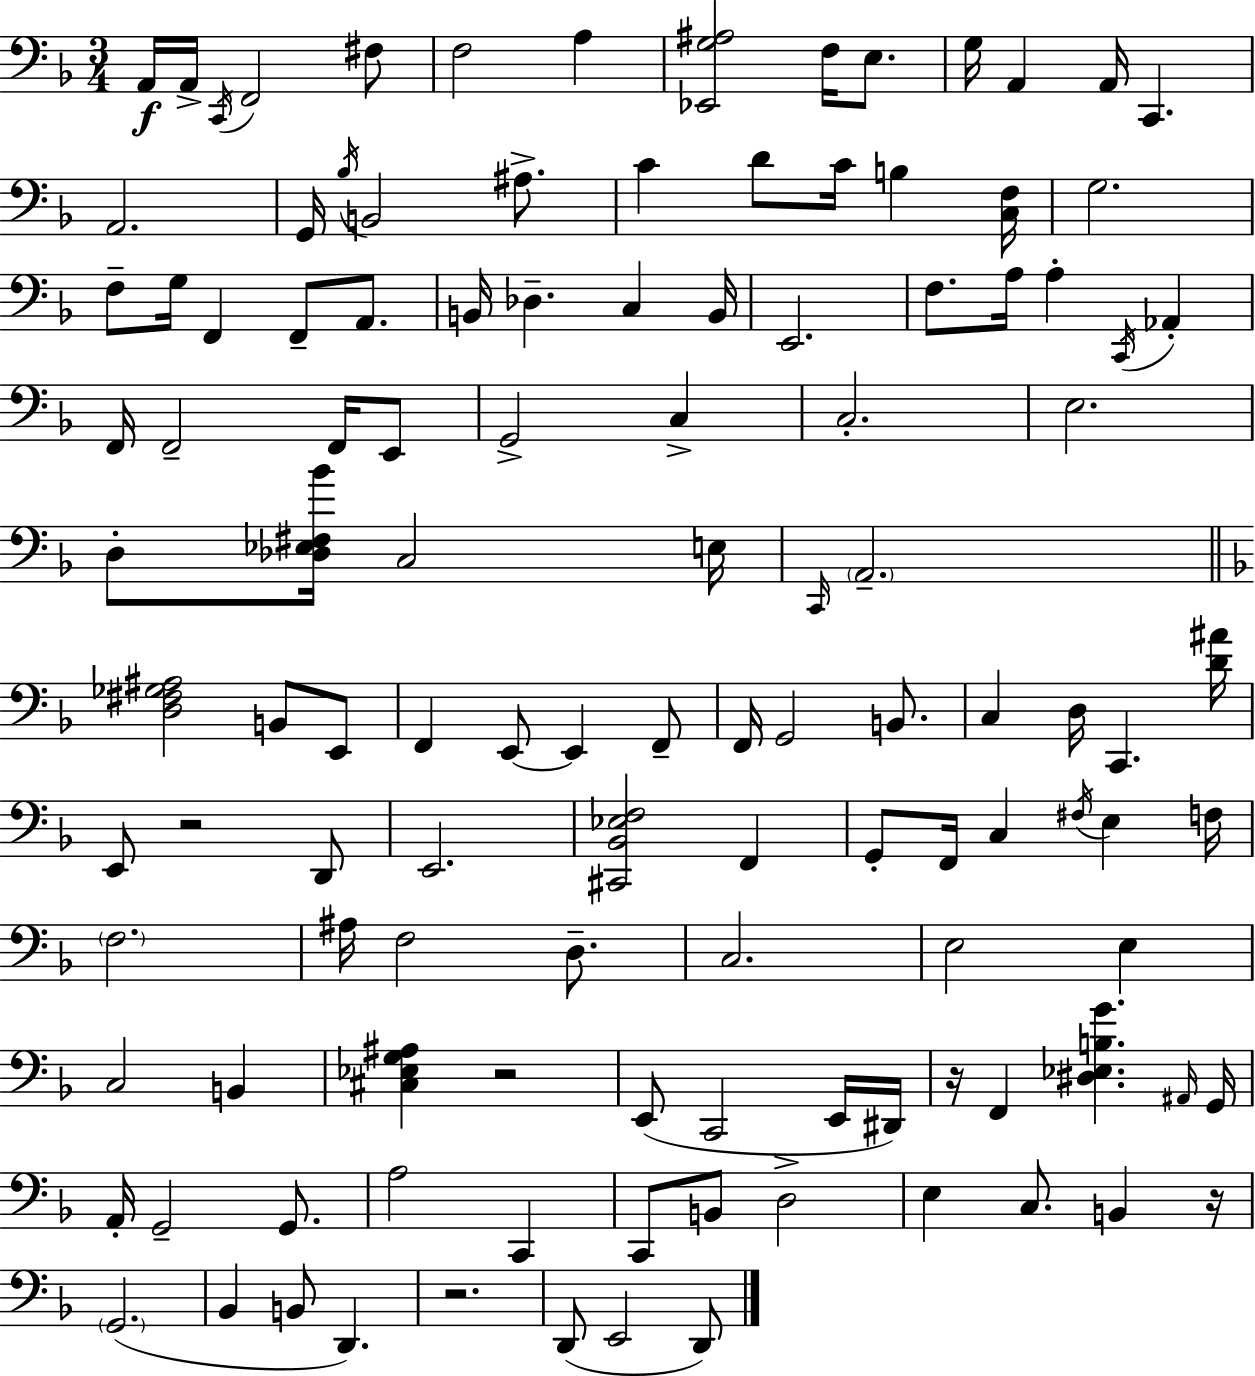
X:1
T:
M:3/4
L:1/8
K:F clef=bass
!f!A,,/2 !accent!A,,/2 {/C,,/2} F,,4 ^F, | F,4 A,2 | [_E,,G,^A,]4 F,/2 =E,3/2 | G,/2 A,,2 A,,/2 C,,3 |
A,,6 | G,,/2 {/B,/2} =B,,4 !accent!^A,3/2 | C2 D C/2 =B,2 [C,F,]/2 | G,6 |
!tenuto!F, G,/2 F,,2 !tenuto!F,, A,,3/2 | =B,,/2 !tenuto!_D,3 C,2 =B,,/2 | E,,6 | F,3/2 A,/2 .A,2 {/C,,/2} ._A,,2 |
F,,/2 !tenuto!F,,4 F,,/2 E,, | !accent!G,,4 !accent!C,2 | .C,6 | E,6 |
.D, [_D,_E,^F,B]/2 C,4 =E,/2 | {C,,/2} !tenuto!A,,6 ||
K:Dm clef=bass
[D,^F,_G,^A,]4 =B,, E,, | F,,2 E,,- E,,2 !tenuto!F,, | F,,/2 G,,4 =B,,3/2 | C,2 D,/2 C,,3 [D^A]/2 |
E,, z4 D,, | E,,6 | [^C,,B,,_E,F,]4 F,,2 | .G,, F,,/2 C,2 {/^F,/2} E,2 =F,/2 |
F,6 | ^A,/2 F,4 !tenuto!D,3/2 | C,6 | E,4 E,2 |
C,4 =B,,2 | [^C,_E,G,^A,]2 z4 | (E,, C,,4 E,,/2 ^D,,/2) | z/2 F,,2 [^D,_E,=B,G]3 {^A,,/2} G,,/2 |
.A,,/2 !tenuto!G,,4 G,,3/2 | A,4 C,,2 | C,, =B,, !accent!D,4 | E,2 C,3/2 =B,,2 z/2 |
(G,,6 | B,,2 =B,, D,,3) | z6 | (D,, E,,4 D,,) |]